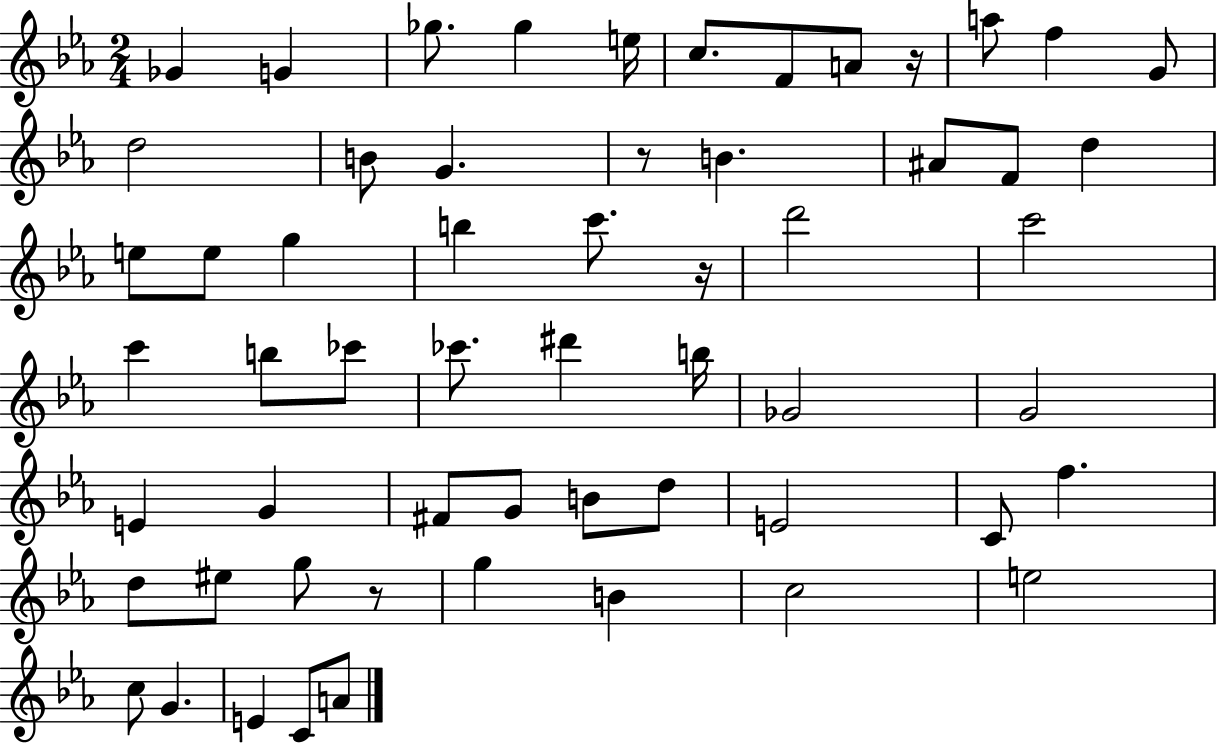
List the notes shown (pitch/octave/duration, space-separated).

Gb4/q G4/q Gb5/e. Gb5/q E5/s C5/e. F4/e A4/e R/s A5/e F5/q G4/e D5/h B4/e G4/q. R/e B4/q. A#4/e F4/e D5/q E5/e E5/e G5/q B5/q C6/e. R/s D6/h C6/h C6/q B5/e Cb6/e Cb6/e. D#6/q B5/s Gb4/h G4/h E4/q G4/q F#4/e G4/e B4/e D5/e E4/h C4/e F5/q. D5/e E#5/e G5/e R/e G5/q B4/q C5/h E5/h C5/e G4/q. E4/q C4/e A4/e